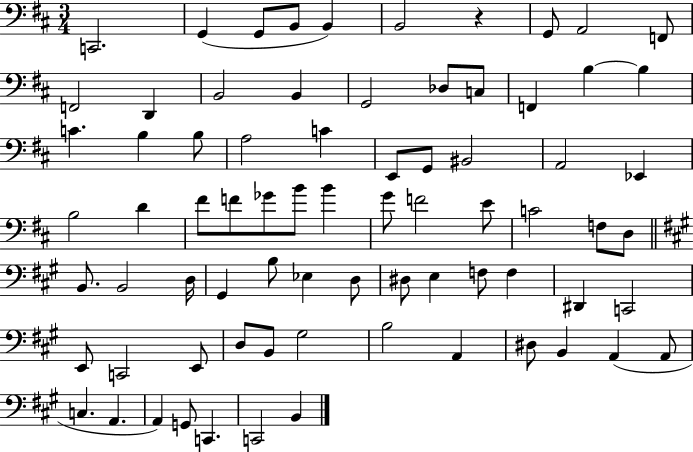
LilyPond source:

{
  \clef bass
  \numericTimeSignature
  \time 3/4
  \key d \major
  c,2. | g,4( g,8 b,8 b,4) | b,2 r4 | g,8 a,2 f,8 | \break f,2 d,4 | b,2 b,4 | g,2 des8 c8 | f,4 b4~ b4 | \break c'4. b4 b8 | a2 c'4 | e,8 g,8 bis,2 | a,2 ees,4 | \break b2 d'4 | fis'8 f'8 ges'8 b'8 b'4 | g'8 f'2 e'8 | c'2 f8 d8 | \break \bar "||" \break \key a \major b,8. b,2 d16 | gis,4 b8 ees4 d8 | dis8 e4 f8 f4 | dis,4 c,2 | \break e,8 c,2 e,8 | d8 b,8 gis2 | b2 a,4 | dis8 b,4 a,4( a,8 | \break c4. a,4. | a,4) g,8 c,4. | c,2 b,4 | \bar "|."
}